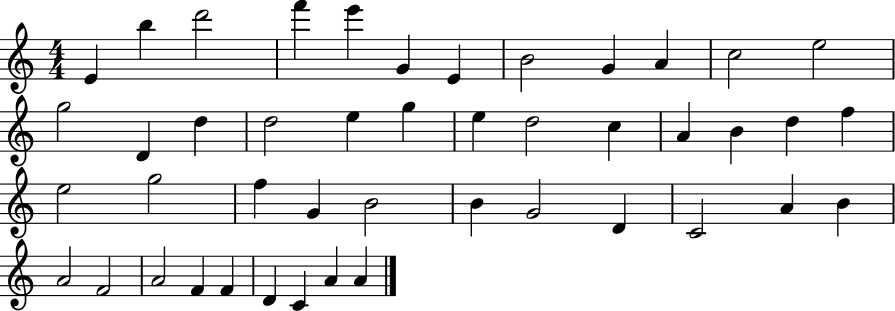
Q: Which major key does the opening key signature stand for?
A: C major